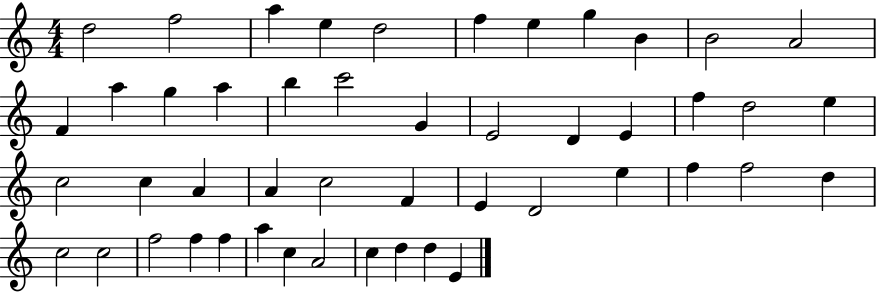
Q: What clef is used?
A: treble